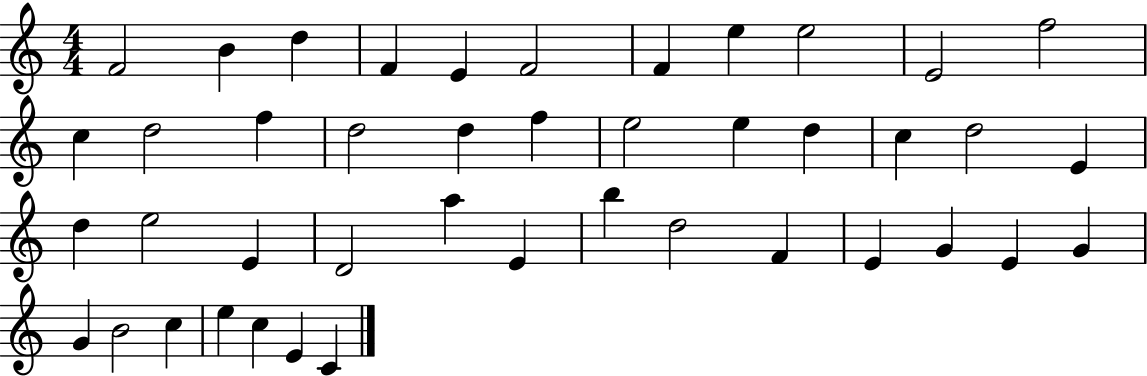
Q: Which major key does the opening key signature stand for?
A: C major